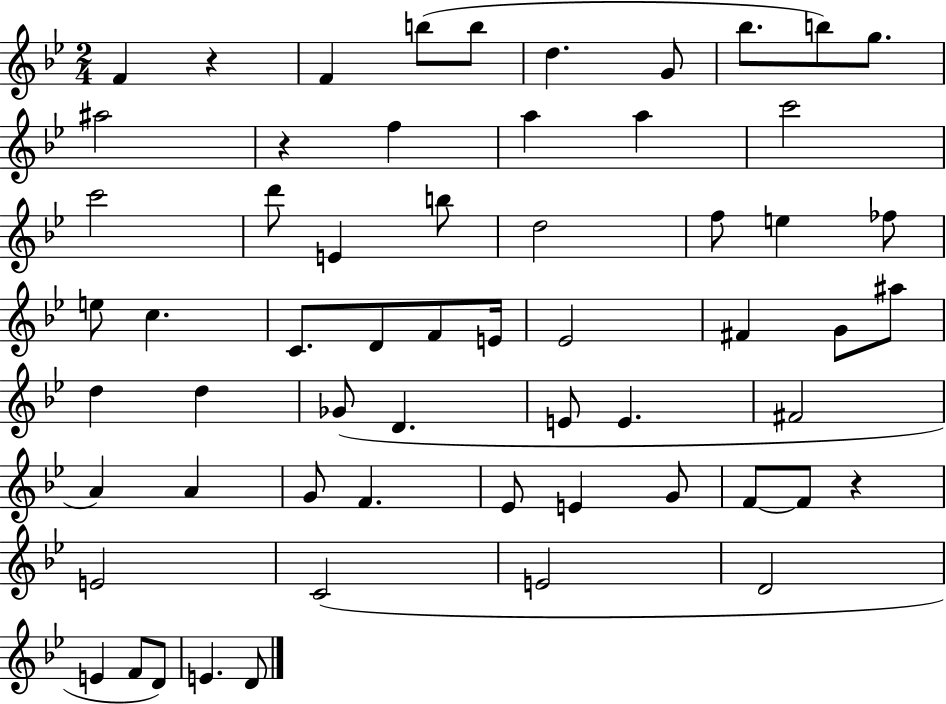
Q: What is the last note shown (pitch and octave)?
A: D4